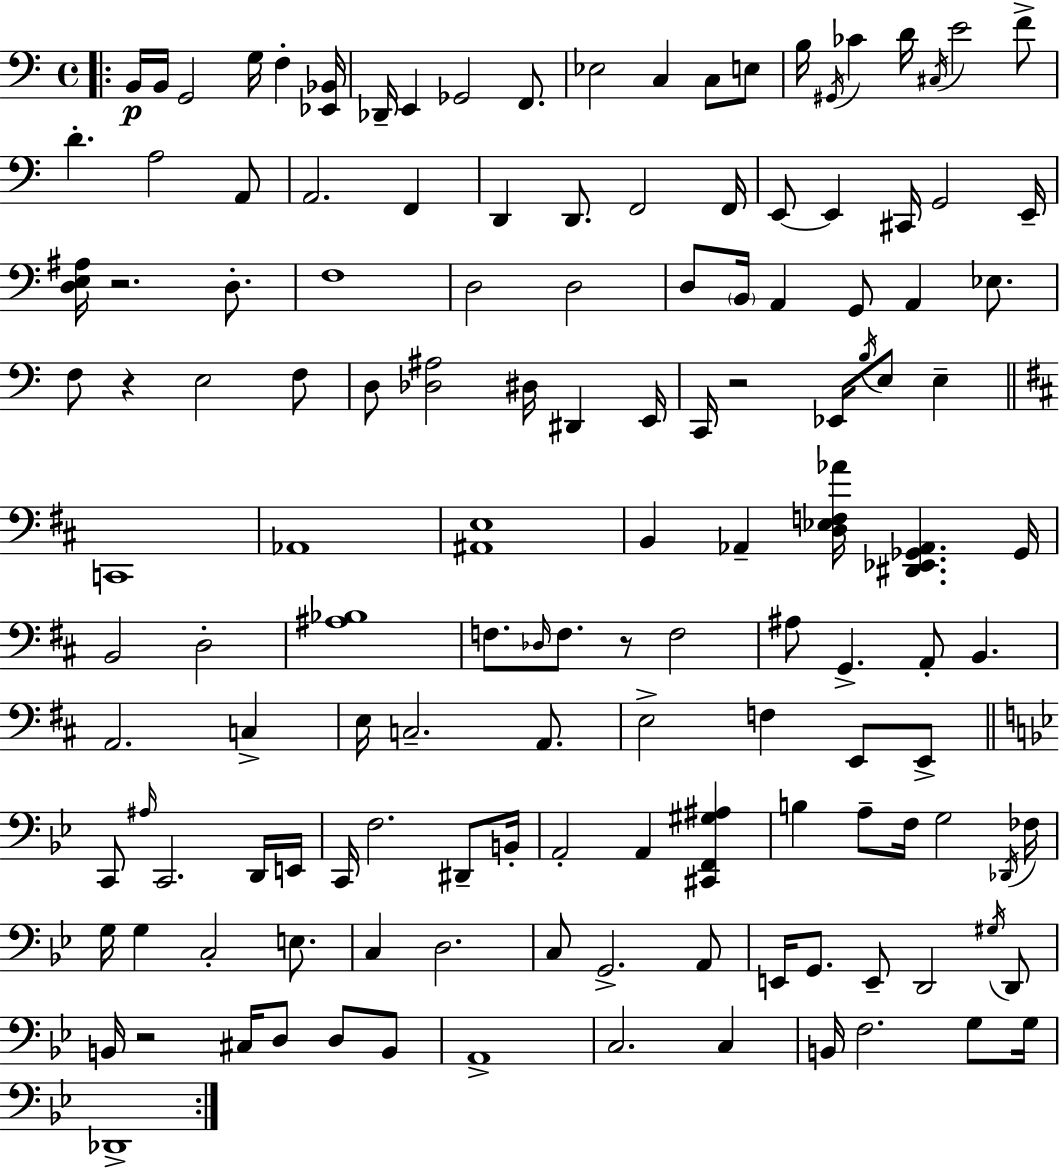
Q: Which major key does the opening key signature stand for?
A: C major